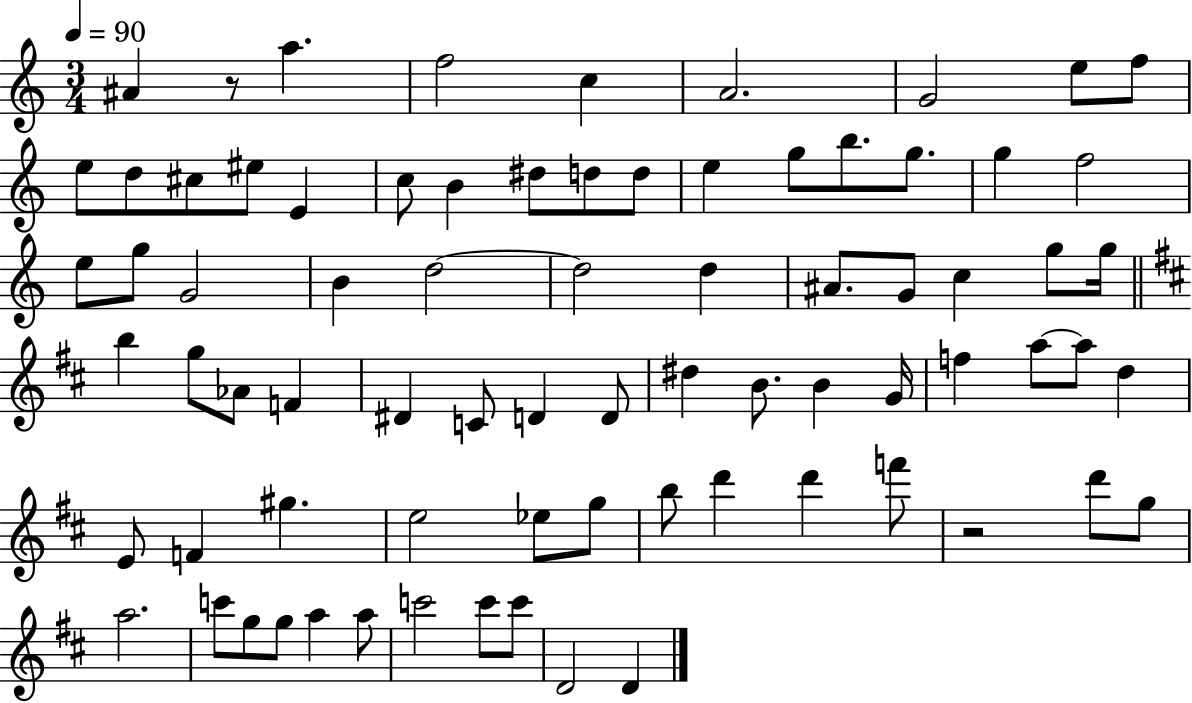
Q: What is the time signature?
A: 3/4